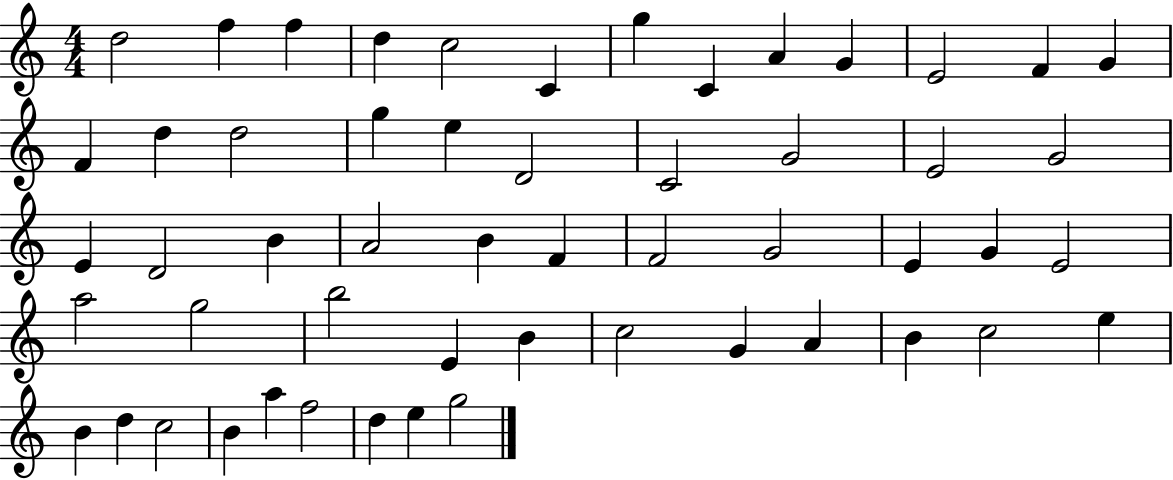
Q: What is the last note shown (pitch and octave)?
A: G5